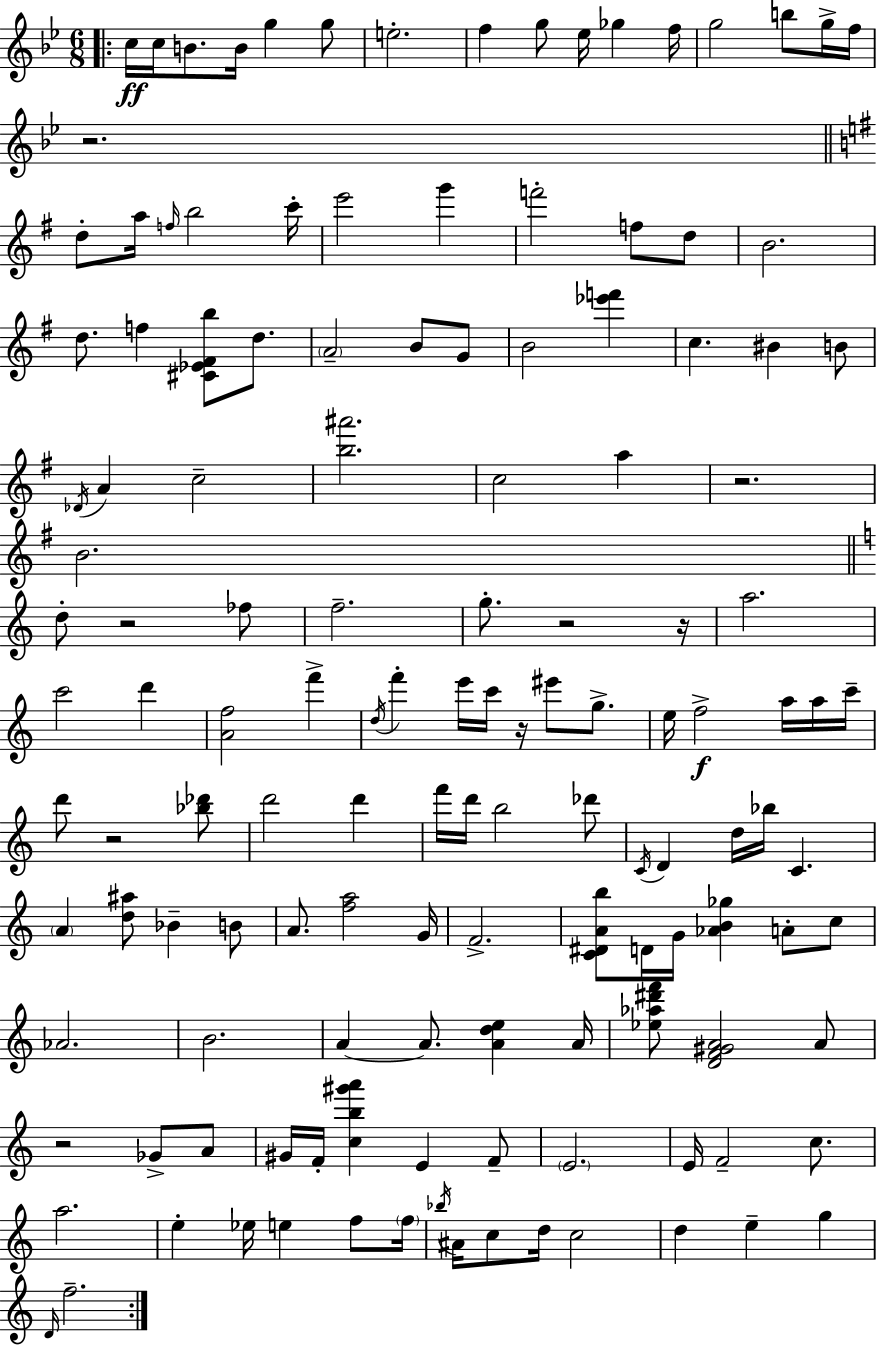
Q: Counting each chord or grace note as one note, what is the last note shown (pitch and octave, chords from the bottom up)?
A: F5